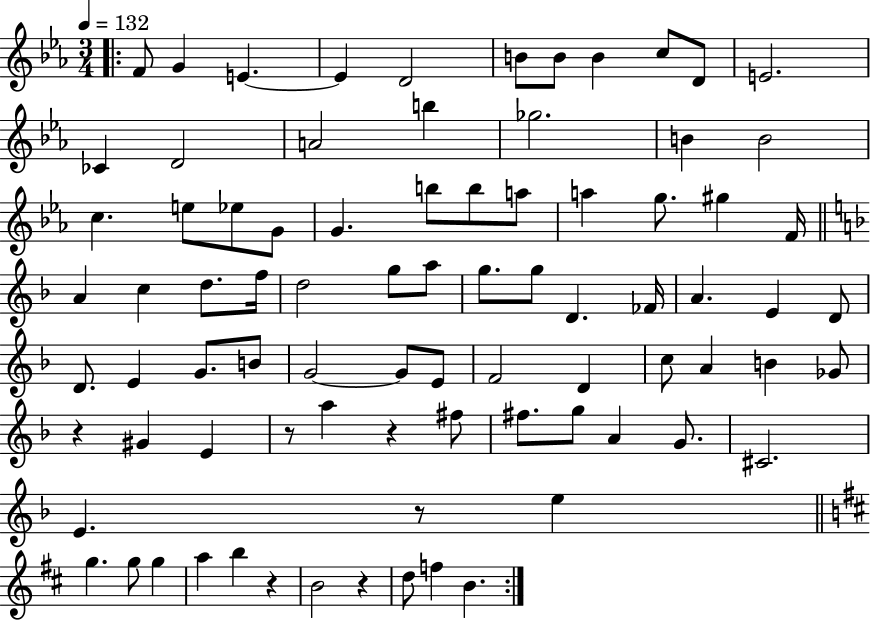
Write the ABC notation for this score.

X:1
T:
M:3/4
L:1/8
Q:1/4=132
K:Eb
|: F G2 =E3- | =E2 D4 | =B =B =B2 c D | =E6 |
_C2 D4 | =A4 =b2 | _g6 | =B2 =B4 |
c3 =e _e G | G3 =b =b =a | =a2 g3/2 ^g2 F/2 ||
K:F
A2 c2 d3/2 f/2 | d4 g a | g3/2 g D3 _F/2 | A3 E2 D |
D3/2 E2 G3/2 =B | G4- G E | F4 D2 | c A2 =B2 _G |
z2 ^G2 E2 | z a2 z2 ^f | ^f3/2 g A2 G3/2 | ^C6 |
E3 z e2 ||
K:D
g3 g g2 | a2 b2 z2 | B4 z2 | d =f2 B3 :|